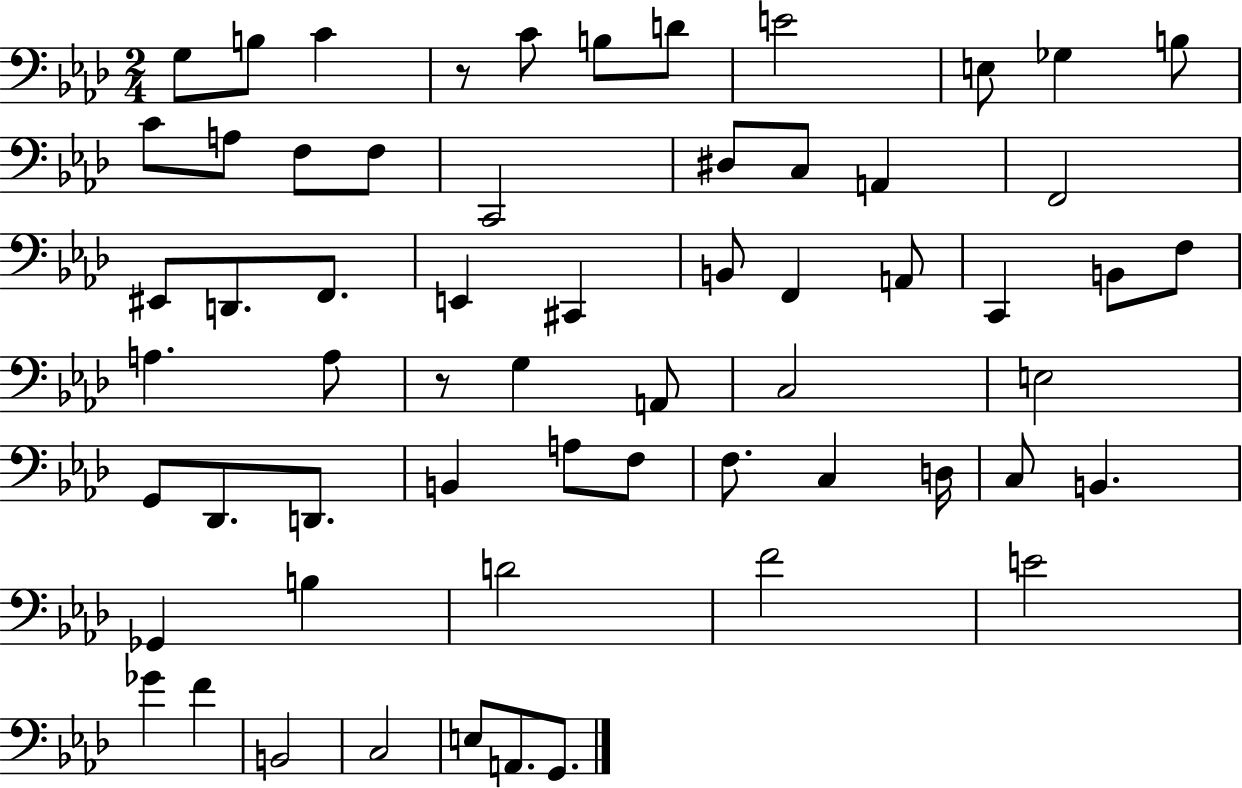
G3/e B3/e C4/q R/e C4/e B3/e D4/e E4/h E3/e Gb3/q B3/e C4/e A3/e F3/e F3/e C2/h D#3/e C3/e A2/q F2/h E#2/e D2/e. F2/e. E2/q C#2/q B2/e F2/q A2/e C2/q B2/e F3/e A3/q. A3/e R/e G3/q A2/e C3/h E3/h G2/e Db2/e. D2/e. B2/q A3/e F3/e F3/e. C3/q D3/s C3/e B2/q. Gb2/q B3/q D4/h F4/h E4/h Gb4/q F4/q B2/h C3/h E3/e A2/e. G2/e.